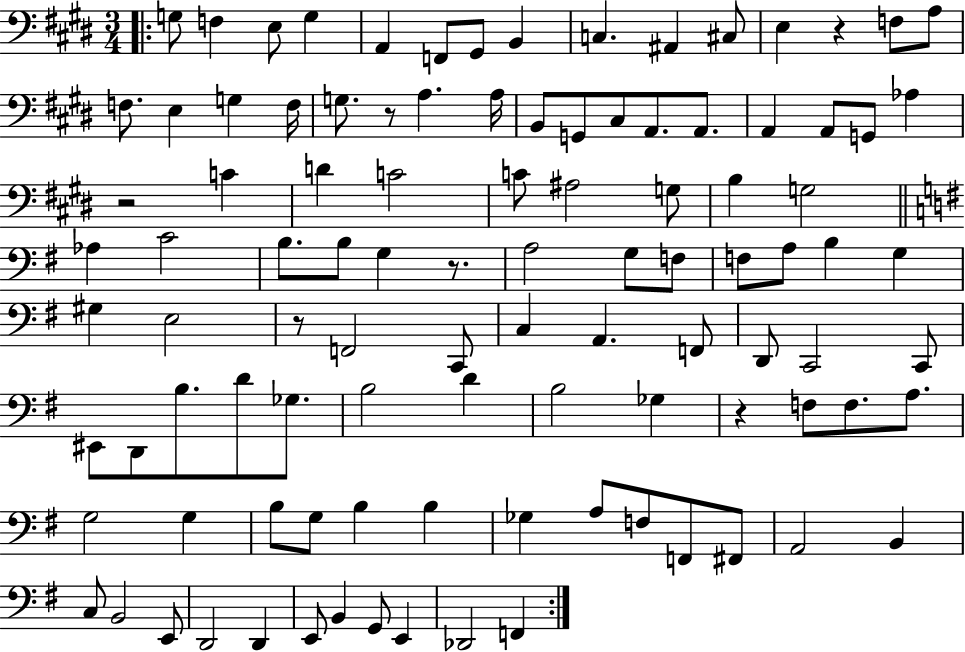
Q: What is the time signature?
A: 3/4